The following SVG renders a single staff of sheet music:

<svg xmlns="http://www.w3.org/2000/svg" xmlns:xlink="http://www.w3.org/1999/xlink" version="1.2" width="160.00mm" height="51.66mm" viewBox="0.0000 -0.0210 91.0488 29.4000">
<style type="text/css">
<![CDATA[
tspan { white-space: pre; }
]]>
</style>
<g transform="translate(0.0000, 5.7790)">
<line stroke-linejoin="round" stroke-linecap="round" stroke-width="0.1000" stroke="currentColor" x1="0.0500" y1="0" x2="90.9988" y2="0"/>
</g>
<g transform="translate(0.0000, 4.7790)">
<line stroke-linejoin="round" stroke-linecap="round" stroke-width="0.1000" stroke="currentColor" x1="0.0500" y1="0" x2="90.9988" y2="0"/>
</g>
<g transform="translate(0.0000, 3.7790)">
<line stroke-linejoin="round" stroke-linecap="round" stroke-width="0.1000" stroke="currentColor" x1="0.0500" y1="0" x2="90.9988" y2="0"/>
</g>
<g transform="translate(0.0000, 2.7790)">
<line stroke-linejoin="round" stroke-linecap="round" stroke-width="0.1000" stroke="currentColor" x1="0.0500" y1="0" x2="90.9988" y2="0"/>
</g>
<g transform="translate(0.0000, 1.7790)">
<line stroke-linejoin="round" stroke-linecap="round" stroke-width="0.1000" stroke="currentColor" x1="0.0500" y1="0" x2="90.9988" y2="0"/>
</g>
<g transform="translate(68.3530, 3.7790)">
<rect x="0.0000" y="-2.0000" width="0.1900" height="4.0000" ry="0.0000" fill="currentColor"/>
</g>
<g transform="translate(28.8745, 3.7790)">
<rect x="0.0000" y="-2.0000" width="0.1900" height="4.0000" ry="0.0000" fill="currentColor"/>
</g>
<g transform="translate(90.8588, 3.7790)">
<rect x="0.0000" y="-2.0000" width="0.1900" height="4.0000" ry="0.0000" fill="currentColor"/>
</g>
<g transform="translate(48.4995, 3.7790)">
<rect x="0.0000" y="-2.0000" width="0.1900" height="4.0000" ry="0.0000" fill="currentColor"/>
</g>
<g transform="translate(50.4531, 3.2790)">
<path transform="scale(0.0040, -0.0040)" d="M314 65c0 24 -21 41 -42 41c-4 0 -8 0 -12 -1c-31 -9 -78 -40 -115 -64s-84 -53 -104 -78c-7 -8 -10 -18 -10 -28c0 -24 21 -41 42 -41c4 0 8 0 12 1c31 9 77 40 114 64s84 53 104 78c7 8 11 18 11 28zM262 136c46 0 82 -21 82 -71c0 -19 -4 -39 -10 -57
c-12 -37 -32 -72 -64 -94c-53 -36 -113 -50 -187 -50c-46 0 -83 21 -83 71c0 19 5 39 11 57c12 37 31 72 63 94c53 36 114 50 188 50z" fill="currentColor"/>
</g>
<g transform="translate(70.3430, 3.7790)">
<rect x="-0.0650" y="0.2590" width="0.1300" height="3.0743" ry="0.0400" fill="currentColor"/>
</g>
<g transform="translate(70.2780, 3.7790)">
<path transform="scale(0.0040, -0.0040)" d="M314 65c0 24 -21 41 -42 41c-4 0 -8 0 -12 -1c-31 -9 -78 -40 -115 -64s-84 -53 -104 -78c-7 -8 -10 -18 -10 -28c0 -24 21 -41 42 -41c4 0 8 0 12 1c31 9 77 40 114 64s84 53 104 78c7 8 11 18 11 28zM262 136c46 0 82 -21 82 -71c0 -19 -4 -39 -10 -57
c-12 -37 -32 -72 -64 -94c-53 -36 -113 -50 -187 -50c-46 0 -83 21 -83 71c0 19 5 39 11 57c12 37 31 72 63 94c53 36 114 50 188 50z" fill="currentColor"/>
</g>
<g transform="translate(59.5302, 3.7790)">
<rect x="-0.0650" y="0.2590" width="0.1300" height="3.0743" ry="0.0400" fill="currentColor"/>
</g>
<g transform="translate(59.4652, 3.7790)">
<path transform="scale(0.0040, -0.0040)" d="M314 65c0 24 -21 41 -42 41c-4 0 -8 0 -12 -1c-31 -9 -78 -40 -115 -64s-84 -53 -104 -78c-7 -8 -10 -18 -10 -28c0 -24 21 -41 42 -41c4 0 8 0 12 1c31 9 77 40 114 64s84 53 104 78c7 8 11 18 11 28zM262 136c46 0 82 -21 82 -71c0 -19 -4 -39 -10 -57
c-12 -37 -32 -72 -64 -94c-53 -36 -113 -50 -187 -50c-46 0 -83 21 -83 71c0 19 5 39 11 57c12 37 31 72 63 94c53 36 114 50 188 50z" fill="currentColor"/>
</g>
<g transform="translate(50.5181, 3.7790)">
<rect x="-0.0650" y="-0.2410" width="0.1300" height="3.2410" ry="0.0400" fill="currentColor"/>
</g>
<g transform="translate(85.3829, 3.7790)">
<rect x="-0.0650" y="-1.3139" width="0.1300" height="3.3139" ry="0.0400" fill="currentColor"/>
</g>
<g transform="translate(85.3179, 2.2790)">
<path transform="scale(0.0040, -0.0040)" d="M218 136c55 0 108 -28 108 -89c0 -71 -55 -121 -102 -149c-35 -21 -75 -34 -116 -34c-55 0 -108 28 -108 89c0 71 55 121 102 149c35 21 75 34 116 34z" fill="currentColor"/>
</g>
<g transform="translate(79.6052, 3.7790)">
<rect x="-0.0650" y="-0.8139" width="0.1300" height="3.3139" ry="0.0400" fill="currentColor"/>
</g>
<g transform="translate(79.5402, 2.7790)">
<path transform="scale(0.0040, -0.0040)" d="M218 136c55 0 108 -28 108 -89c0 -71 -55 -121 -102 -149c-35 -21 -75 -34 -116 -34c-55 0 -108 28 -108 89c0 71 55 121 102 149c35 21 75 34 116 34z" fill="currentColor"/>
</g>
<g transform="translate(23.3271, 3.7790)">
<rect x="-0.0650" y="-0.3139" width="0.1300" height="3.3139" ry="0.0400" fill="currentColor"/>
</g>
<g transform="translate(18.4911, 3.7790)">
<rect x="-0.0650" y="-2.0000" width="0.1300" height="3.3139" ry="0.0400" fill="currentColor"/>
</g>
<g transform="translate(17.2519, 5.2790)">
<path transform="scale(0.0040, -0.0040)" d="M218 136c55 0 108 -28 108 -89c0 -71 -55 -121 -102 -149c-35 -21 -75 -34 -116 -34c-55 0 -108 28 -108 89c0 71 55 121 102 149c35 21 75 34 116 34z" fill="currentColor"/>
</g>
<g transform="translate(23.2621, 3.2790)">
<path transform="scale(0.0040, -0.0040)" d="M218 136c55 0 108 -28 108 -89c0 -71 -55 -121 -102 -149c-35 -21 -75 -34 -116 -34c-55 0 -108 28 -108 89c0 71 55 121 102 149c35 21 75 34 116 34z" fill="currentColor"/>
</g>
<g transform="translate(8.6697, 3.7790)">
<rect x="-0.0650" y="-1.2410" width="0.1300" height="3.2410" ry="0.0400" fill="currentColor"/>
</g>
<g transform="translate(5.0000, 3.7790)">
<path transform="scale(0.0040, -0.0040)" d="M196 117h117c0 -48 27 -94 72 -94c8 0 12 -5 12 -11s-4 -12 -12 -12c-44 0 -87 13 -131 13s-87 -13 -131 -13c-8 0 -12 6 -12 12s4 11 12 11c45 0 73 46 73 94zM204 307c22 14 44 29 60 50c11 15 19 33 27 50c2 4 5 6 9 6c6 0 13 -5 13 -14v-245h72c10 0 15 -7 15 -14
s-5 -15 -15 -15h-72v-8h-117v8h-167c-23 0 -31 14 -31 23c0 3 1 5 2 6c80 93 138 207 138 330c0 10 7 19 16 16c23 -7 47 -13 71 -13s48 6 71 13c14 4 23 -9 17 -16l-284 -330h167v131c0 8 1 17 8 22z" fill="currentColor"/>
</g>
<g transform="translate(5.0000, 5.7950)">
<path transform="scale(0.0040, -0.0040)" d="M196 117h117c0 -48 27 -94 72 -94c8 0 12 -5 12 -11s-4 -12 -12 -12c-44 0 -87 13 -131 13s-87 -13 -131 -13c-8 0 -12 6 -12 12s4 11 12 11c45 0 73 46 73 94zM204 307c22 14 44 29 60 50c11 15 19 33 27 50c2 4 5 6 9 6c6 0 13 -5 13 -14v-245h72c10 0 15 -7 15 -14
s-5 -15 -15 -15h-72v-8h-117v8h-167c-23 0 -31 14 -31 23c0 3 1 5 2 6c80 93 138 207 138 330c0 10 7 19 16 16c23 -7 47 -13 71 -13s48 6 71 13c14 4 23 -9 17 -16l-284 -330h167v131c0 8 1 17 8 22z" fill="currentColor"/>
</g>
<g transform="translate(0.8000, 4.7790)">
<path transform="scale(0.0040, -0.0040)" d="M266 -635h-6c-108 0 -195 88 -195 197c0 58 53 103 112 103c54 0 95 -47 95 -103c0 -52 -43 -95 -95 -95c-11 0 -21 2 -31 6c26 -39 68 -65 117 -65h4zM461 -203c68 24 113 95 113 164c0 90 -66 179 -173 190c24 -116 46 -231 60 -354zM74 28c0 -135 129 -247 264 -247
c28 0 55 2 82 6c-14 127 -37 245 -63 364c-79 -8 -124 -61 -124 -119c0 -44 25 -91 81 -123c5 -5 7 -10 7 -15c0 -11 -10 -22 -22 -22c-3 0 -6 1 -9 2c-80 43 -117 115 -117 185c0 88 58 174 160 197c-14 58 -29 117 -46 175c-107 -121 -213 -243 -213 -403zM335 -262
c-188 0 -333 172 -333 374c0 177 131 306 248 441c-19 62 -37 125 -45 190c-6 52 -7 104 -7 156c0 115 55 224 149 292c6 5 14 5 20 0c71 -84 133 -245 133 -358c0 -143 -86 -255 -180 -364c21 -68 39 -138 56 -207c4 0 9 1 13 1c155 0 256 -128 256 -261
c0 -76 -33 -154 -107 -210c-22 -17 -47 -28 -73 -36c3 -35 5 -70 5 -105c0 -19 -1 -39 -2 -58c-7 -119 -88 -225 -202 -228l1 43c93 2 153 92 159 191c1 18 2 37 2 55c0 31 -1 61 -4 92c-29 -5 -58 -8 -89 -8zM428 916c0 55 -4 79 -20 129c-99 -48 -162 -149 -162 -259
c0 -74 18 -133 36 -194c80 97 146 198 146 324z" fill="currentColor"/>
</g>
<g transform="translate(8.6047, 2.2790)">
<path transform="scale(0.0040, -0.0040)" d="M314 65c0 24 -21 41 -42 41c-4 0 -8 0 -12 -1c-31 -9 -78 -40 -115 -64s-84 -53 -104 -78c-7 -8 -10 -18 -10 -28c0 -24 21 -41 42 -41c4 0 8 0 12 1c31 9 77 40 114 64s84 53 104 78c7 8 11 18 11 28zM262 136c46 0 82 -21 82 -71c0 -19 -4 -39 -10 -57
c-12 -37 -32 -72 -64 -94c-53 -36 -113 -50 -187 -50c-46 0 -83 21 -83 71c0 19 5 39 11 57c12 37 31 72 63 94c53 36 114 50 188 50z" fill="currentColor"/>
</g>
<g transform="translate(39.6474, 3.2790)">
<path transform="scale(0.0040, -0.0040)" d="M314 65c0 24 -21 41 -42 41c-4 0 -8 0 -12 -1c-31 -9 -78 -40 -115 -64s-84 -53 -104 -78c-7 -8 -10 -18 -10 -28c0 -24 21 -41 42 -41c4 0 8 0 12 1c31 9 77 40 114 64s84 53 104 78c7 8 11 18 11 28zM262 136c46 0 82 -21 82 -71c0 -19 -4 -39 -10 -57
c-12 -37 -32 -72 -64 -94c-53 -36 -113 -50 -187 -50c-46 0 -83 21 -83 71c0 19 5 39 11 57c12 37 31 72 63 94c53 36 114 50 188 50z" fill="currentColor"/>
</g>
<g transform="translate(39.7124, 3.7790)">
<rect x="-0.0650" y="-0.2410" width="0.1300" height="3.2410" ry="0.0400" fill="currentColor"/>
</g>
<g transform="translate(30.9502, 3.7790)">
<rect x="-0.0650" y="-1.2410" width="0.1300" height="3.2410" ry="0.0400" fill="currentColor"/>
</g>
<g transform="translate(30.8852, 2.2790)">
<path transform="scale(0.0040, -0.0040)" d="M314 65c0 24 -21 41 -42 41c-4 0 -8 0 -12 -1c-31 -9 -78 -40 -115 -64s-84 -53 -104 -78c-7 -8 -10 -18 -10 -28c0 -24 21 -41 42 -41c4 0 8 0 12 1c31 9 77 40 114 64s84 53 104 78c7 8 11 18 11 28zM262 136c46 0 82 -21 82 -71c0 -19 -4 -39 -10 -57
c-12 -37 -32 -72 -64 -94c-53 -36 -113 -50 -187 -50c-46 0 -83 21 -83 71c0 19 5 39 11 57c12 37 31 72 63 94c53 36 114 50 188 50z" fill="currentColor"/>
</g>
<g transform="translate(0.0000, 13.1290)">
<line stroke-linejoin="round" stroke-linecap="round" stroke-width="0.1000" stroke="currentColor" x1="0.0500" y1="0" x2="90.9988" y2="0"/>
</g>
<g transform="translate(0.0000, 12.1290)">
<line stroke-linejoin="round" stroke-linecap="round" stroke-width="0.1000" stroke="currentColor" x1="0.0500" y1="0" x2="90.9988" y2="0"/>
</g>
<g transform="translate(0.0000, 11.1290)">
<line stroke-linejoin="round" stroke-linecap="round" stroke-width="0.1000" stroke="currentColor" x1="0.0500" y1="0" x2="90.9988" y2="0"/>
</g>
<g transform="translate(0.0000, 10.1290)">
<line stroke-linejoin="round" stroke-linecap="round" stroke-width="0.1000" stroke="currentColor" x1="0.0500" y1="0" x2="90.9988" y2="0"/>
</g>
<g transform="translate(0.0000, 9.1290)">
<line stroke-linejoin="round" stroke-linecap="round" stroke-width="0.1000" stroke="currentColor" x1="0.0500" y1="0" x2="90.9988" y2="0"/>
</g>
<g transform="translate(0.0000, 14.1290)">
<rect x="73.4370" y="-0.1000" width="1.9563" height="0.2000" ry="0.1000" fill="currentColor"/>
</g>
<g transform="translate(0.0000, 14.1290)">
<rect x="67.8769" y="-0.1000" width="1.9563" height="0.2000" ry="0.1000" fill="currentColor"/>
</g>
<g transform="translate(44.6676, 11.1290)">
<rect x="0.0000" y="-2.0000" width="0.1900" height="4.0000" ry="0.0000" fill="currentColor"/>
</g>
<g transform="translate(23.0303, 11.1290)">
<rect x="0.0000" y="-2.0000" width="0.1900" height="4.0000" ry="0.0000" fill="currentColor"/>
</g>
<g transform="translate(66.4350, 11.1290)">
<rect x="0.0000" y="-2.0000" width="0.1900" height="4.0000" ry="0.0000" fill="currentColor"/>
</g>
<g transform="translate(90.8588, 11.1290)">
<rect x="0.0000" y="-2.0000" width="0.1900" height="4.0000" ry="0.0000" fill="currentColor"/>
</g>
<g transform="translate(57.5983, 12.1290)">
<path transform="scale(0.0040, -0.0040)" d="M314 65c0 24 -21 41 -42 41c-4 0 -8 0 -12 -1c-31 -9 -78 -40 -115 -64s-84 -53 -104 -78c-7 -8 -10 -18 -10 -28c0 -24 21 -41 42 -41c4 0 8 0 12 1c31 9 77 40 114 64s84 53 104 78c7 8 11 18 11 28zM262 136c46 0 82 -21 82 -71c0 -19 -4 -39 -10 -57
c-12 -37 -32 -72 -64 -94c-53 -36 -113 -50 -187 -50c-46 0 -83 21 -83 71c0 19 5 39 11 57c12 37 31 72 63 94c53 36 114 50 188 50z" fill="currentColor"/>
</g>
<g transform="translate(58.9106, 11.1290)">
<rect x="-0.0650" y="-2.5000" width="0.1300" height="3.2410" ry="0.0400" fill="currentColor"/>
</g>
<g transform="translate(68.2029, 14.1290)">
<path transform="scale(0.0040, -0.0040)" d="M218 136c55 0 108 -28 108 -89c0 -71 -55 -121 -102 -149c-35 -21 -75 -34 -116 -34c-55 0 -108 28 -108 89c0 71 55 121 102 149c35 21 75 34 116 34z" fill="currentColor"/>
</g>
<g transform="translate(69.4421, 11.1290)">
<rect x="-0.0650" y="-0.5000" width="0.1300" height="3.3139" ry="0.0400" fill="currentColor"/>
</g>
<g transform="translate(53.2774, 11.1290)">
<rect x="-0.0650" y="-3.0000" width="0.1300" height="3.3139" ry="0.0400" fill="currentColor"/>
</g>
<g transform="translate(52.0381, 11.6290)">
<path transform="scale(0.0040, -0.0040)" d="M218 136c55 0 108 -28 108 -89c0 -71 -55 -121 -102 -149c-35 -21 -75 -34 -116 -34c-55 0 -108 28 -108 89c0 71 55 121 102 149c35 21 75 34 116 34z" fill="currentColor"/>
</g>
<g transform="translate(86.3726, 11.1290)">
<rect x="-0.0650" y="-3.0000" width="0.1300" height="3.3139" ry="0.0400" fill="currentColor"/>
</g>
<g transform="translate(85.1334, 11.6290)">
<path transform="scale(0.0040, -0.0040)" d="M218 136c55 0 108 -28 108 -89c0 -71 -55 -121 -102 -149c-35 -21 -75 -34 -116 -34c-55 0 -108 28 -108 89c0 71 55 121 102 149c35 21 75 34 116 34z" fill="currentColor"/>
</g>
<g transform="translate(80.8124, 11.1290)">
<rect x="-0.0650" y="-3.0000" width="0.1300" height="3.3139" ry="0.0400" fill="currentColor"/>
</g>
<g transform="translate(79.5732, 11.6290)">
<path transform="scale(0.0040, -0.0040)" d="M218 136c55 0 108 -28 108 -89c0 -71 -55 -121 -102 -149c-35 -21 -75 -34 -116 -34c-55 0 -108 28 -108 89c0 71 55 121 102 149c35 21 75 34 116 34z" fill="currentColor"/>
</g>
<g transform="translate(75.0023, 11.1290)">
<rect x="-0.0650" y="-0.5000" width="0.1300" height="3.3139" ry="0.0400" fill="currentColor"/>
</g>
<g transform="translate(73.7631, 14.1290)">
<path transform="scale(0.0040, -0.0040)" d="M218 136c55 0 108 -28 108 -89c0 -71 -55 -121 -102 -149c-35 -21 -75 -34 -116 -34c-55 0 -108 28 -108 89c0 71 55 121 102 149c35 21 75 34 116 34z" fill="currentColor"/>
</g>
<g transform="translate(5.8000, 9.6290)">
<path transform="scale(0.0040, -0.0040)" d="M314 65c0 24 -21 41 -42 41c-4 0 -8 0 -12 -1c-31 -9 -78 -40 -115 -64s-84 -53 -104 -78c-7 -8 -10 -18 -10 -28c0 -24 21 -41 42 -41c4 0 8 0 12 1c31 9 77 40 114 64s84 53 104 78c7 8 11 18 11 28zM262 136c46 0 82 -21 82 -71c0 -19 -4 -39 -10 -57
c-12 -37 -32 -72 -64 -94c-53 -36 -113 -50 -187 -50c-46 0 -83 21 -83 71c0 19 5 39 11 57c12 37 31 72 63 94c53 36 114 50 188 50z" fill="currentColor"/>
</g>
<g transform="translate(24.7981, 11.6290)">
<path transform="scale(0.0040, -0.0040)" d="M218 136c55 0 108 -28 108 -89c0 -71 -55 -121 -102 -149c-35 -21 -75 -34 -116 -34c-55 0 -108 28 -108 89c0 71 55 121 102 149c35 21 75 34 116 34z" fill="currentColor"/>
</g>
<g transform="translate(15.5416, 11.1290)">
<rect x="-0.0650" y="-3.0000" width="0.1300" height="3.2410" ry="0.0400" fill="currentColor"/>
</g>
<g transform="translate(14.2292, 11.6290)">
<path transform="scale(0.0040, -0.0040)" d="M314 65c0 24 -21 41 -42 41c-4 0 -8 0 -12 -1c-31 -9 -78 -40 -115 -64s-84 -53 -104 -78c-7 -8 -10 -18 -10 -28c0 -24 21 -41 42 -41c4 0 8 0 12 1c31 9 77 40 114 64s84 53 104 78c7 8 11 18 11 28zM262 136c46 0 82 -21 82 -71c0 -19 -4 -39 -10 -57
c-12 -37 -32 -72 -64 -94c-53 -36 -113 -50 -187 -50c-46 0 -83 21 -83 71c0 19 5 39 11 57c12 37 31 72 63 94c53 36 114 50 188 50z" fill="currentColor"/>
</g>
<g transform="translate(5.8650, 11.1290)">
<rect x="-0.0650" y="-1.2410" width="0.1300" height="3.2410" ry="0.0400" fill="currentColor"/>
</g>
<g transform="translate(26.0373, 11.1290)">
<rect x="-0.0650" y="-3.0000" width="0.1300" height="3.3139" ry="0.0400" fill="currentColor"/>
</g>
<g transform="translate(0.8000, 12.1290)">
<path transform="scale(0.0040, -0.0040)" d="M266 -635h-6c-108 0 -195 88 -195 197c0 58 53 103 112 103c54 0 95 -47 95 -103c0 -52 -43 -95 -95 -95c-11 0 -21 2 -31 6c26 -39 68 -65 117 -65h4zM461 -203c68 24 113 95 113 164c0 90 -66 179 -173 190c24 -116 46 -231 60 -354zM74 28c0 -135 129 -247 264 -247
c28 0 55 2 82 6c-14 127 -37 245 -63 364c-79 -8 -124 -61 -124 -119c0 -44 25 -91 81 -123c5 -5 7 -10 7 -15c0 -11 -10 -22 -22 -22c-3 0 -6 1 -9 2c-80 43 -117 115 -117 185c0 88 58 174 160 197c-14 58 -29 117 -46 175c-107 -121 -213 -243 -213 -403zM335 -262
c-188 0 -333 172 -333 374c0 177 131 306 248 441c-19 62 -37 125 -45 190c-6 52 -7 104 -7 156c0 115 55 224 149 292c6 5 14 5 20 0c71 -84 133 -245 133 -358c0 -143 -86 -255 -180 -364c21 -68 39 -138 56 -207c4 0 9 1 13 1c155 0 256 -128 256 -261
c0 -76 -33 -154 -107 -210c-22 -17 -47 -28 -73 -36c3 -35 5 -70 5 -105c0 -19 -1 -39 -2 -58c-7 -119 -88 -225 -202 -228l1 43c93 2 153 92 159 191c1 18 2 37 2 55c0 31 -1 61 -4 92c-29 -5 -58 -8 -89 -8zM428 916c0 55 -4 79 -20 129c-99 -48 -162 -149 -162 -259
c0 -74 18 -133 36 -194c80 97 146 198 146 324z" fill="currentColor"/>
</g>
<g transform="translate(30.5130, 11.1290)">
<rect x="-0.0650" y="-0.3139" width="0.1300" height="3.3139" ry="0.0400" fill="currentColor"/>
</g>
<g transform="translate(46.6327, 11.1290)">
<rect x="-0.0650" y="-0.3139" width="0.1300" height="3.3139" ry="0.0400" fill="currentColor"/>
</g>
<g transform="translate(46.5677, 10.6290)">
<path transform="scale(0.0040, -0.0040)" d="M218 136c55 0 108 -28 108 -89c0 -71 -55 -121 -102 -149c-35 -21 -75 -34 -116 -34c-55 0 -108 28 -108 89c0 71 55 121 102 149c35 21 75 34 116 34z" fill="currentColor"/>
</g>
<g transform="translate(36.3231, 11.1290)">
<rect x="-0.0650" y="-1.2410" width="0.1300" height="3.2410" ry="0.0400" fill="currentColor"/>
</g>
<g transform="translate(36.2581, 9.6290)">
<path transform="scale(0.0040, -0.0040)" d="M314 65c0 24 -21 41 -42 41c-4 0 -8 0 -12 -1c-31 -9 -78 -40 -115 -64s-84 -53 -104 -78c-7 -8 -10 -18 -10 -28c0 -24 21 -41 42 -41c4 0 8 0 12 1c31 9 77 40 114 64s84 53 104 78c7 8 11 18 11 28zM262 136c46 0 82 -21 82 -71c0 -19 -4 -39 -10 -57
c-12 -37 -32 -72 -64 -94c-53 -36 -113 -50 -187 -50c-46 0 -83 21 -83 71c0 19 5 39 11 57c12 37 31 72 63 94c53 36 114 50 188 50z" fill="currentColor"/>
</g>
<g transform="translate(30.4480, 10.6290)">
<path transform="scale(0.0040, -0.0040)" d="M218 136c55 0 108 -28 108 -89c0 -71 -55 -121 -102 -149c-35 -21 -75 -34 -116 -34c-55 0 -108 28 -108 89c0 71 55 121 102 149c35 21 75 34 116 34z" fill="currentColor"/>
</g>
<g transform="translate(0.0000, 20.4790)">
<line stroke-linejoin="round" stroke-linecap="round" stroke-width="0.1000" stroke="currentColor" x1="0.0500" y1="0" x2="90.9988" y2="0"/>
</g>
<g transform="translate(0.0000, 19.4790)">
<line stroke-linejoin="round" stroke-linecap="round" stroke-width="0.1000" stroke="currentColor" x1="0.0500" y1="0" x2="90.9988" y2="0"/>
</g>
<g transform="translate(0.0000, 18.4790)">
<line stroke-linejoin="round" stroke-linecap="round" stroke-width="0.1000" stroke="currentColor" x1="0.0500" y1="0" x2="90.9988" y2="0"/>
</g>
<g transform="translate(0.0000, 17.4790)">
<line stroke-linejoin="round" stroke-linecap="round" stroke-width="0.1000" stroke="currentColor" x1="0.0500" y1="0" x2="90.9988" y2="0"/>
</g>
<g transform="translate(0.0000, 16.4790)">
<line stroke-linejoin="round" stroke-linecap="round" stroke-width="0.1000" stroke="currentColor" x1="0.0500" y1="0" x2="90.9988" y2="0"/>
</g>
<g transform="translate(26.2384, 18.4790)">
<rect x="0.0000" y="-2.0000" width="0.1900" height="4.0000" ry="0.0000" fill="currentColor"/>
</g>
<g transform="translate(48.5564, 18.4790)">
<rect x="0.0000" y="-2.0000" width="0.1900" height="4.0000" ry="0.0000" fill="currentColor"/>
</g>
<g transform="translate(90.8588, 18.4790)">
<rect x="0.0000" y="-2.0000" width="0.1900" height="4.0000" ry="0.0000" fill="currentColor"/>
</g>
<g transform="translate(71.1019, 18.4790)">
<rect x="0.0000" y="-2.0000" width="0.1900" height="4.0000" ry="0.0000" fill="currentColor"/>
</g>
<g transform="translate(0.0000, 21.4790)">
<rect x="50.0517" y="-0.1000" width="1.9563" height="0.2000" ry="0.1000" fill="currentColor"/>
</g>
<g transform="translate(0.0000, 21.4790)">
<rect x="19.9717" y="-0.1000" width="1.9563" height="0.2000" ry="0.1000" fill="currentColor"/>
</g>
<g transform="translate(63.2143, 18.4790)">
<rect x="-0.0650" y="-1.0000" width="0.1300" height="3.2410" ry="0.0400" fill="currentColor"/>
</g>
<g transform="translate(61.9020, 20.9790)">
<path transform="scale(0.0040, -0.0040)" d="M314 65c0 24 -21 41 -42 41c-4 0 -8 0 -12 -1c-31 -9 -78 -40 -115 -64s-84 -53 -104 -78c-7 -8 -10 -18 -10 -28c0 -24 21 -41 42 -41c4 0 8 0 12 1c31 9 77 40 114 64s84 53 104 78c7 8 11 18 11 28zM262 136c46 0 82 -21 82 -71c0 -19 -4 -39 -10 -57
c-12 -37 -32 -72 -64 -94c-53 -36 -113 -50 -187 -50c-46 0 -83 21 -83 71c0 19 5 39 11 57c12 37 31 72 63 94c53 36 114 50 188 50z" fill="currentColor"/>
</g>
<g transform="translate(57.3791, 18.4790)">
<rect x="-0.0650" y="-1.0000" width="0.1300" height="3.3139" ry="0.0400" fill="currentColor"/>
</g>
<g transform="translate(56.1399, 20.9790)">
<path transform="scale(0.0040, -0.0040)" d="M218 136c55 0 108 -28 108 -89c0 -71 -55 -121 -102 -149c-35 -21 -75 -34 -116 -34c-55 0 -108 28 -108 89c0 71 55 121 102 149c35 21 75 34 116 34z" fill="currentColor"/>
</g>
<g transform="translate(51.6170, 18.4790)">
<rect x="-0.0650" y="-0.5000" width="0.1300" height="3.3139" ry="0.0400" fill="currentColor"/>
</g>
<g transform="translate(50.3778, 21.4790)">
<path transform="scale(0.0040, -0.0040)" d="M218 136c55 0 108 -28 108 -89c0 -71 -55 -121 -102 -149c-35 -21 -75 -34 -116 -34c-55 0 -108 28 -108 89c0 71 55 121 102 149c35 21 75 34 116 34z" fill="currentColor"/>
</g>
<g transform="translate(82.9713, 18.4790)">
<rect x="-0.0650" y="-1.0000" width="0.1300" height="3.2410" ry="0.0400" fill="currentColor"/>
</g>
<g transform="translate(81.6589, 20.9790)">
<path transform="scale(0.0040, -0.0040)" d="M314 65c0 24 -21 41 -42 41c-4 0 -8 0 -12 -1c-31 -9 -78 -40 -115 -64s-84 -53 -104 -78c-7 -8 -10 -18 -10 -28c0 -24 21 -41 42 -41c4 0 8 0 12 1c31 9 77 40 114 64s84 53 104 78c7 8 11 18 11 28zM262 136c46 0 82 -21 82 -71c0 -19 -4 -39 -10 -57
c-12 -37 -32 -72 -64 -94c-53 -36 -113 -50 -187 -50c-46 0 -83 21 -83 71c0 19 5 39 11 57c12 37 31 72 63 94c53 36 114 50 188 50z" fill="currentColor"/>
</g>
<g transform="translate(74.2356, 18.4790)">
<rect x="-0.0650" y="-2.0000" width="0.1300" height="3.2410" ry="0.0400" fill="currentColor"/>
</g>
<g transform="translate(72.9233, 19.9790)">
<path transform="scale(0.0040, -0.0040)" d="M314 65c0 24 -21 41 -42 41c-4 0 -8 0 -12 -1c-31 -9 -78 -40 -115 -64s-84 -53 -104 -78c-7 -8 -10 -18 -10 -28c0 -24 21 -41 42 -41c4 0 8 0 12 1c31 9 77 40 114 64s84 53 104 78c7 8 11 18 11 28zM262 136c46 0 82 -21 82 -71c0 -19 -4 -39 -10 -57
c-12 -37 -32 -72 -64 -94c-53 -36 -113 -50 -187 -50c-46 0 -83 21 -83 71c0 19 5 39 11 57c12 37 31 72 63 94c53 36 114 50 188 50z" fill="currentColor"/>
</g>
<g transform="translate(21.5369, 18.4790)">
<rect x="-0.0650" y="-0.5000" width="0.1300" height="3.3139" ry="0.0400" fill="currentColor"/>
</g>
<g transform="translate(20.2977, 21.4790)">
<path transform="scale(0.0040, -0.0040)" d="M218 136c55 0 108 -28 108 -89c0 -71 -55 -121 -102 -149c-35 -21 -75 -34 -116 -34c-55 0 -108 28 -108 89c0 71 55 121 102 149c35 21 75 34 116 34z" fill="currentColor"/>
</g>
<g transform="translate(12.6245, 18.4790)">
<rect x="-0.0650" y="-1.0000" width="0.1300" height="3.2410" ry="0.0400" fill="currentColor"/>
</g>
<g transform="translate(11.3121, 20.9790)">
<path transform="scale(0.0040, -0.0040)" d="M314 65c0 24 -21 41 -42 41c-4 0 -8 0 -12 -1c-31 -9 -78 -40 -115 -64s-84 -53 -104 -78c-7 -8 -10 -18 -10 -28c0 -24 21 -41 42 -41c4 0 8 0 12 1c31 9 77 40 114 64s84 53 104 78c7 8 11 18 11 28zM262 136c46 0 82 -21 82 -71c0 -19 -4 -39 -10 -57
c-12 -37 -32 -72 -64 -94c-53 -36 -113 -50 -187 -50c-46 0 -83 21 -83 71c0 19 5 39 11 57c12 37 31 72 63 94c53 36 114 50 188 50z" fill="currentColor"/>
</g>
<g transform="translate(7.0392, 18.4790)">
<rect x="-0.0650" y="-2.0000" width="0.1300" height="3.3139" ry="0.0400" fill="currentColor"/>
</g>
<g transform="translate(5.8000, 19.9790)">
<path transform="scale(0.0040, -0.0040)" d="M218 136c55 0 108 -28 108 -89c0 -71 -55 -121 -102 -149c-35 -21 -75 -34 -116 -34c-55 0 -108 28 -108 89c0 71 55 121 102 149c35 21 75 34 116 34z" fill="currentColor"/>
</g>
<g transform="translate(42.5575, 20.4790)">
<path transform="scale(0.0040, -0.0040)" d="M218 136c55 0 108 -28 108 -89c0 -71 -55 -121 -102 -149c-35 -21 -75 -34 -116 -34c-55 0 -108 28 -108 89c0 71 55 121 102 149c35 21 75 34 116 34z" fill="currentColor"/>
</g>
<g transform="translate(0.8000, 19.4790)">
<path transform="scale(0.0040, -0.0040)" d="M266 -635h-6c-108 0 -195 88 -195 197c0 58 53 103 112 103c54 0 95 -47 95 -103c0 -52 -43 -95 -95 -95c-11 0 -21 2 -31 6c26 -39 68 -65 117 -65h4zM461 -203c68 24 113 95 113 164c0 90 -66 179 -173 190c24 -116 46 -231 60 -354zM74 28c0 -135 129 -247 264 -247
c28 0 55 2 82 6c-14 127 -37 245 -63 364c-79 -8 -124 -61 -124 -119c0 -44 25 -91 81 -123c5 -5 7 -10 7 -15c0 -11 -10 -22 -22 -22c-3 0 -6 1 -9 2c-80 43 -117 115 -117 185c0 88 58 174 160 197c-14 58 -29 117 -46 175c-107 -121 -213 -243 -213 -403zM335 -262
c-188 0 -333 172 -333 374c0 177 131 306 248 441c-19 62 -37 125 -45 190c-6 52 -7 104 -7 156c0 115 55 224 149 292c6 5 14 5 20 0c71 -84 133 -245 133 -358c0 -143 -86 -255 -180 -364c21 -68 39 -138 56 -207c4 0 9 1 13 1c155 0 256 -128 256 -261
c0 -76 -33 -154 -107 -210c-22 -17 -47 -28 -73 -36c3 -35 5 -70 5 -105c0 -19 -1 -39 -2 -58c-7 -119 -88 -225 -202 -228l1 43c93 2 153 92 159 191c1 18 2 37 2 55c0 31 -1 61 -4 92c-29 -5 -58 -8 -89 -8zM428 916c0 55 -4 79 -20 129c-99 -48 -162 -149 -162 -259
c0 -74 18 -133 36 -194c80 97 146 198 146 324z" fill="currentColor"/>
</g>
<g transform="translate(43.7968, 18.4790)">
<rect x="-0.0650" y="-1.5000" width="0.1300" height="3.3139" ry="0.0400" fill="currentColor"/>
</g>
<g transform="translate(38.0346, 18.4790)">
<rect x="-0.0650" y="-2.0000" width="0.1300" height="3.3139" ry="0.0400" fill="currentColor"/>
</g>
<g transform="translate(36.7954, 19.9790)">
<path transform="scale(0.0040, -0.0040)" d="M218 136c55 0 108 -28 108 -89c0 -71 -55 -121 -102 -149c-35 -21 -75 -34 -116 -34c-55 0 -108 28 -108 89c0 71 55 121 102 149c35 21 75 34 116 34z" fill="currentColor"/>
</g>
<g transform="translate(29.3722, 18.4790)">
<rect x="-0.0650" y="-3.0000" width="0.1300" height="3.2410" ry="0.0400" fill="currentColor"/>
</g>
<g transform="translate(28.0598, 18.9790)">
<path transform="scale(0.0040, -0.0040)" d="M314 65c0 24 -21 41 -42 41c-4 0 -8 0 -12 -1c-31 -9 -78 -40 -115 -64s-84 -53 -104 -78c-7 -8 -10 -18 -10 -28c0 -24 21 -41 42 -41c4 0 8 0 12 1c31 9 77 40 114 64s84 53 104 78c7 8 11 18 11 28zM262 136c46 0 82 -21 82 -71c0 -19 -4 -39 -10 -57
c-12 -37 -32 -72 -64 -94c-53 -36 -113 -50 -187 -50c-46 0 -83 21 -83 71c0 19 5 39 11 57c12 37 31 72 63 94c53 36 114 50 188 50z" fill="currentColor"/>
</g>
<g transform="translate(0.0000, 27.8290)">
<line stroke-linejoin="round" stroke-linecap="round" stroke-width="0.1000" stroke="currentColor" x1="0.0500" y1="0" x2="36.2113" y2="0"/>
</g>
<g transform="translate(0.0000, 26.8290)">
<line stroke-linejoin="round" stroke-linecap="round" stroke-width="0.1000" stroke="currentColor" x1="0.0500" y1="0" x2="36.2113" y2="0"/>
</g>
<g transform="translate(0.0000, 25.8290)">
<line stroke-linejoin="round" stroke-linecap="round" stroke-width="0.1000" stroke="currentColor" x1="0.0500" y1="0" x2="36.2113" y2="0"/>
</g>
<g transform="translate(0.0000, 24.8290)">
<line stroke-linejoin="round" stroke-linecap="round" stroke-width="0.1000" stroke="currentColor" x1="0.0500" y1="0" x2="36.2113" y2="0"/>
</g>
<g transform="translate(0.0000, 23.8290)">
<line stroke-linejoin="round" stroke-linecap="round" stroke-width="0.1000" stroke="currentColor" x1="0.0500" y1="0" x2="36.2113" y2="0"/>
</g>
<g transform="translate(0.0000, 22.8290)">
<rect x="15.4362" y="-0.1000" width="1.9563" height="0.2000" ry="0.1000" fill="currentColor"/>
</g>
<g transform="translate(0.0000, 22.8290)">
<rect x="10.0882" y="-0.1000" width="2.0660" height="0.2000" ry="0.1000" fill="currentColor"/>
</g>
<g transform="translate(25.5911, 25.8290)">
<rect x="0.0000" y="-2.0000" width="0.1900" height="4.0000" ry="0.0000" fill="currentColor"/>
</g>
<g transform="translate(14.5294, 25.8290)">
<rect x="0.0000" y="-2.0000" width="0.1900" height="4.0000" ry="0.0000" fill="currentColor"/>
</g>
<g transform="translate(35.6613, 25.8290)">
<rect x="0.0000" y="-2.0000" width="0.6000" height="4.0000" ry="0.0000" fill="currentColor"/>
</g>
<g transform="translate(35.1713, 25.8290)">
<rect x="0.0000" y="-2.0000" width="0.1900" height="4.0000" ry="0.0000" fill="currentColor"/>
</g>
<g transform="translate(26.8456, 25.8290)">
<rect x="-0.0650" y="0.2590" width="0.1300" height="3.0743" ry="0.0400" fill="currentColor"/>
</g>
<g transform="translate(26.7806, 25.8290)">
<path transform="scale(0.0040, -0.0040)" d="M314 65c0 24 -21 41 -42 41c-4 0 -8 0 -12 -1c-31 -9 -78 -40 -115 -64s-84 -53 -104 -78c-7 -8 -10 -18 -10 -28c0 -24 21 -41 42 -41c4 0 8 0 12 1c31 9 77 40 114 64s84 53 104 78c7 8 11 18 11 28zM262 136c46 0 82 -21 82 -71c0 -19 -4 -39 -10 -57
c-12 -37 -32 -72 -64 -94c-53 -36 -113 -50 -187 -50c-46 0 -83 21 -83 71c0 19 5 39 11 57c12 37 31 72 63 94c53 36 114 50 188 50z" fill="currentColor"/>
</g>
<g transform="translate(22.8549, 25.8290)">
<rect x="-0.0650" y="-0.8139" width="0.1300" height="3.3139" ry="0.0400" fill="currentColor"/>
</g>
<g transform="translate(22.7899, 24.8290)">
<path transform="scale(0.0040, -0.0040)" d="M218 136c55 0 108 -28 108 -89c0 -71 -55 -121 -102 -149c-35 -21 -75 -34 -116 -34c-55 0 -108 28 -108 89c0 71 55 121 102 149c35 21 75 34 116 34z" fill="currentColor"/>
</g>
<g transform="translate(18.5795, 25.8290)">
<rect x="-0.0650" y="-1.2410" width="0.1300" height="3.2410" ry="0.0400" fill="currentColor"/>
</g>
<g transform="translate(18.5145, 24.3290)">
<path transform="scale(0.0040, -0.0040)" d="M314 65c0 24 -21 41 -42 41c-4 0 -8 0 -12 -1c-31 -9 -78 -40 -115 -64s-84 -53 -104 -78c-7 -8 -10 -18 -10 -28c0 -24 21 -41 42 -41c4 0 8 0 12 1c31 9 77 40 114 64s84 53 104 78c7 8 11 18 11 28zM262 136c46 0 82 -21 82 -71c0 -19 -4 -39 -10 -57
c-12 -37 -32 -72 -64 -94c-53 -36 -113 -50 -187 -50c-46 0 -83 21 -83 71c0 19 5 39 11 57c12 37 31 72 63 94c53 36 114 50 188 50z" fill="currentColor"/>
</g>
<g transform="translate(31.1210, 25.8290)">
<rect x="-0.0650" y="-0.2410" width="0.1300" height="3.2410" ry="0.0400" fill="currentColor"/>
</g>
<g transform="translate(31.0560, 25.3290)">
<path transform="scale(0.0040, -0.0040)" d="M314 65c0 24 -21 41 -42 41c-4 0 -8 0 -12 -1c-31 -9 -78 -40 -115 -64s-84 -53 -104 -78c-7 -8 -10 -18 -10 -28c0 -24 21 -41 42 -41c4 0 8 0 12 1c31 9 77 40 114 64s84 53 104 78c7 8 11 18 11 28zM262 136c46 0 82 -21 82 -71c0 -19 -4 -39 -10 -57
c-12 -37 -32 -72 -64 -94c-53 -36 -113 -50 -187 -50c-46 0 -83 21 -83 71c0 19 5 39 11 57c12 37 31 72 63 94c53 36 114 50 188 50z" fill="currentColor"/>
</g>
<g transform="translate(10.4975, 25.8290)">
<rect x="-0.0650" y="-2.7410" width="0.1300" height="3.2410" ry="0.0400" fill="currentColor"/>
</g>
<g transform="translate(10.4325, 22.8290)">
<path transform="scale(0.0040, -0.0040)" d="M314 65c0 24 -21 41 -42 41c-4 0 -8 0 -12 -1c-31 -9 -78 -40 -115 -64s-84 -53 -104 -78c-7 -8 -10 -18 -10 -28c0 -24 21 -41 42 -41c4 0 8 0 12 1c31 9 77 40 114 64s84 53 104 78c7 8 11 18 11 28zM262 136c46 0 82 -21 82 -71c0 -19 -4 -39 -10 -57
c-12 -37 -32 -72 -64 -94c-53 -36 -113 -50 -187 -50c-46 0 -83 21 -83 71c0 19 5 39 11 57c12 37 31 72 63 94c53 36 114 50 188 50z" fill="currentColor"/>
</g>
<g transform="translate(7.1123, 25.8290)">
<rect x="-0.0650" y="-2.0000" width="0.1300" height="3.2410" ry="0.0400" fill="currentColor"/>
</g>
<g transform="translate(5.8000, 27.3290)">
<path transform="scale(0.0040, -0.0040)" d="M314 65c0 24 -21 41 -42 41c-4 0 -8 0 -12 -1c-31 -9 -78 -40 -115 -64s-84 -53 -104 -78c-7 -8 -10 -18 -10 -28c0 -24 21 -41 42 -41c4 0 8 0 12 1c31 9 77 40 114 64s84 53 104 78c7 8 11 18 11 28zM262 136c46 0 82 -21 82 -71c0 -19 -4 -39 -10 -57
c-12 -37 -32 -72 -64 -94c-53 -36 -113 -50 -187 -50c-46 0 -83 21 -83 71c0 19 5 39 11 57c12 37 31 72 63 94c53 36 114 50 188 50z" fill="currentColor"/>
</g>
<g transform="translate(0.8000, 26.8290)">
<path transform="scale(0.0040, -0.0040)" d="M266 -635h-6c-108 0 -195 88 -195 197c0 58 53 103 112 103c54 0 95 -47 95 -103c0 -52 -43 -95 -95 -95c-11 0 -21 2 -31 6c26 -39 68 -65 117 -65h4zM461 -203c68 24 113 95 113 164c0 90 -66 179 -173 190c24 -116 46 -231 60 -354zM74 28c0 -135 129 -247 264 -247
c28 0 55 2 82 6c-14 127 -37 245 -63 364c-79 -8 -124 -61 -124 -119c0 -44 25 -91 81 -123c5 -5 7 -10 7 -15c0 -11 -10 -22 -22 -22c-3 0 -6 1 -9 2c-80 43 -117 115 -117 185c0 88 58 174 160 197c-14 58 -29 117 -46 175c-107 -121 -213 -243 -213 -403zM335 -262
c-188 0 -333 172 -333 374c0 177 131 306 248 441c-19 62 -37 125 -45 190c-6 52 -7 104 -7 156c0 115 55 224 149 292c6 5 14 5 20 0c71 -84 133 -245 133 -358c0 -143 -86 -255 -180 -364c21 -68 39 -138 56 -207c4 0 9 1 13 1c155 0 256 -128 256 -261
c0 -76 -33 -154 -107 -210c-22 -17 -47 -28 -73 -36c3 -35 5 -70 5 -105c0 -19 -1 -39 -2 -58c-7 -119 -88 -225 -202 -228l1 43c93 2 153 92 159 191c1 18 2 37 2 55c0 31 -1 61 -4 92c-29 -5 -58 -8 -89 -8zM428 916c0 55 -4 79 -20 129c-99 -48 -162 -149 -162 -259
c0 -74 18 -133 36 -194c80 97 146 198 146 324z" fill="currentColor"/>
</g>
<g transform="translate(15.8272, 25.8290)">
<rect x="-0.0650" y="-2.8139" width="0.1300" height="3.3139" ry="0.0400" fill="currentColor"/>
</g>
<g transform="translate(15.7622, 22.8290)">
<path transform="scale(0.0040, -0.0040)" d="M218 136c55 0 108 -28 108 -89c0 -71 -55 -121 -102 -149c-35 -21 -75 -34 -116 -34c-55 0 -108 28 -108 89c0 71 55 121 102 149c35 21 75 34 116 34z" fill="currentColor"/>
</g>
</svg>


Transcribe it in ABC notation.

X:1
T:
M:4/4
L:1/8
K:C
e4 F2 c2 | e4 c4 | c4 B4 | B4 d2 e2 |
e4 A4 | A2 c2 e4 | c2 A2 G4 | C2 C2 A2 A2 |
F2 D4 C2 | A4 F2 E2 | C2 D2 D4 | F4 D4 |
F4 a4 | a2 e4 d2 | B4 c4 |]